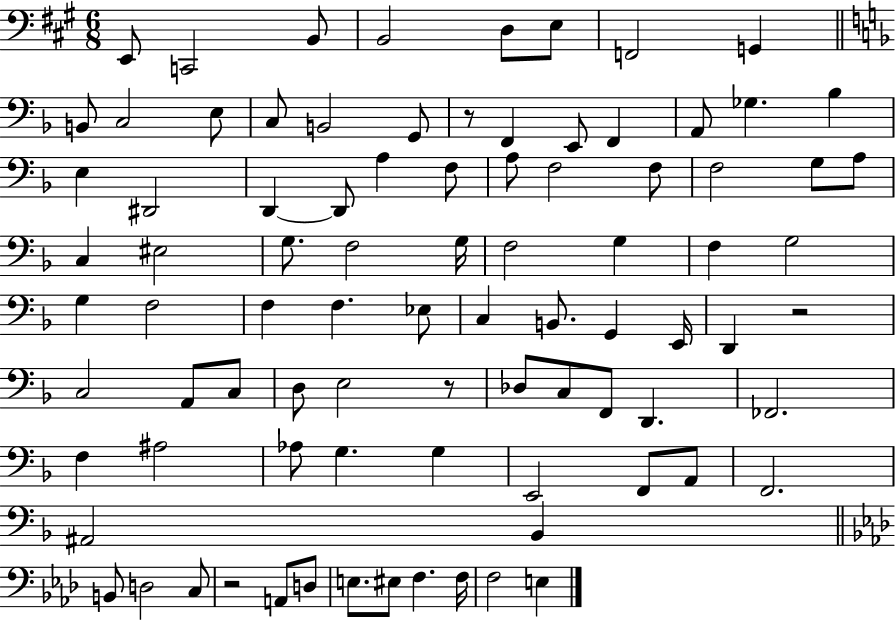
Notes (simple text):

E2/e C2/h B2/e B2/h D3/e E3/e F2/h G2/q B2/e C3/h E3/e C3/e B2/h G2/e R/e F2/q E2/e F2/q A2/e Gb3/q. Bb3/q E3/q D#2/h D2/q D2/e A3/q F3/e A3/e F3/h F3/e F3/h G3/e A3/e C3/q E#3/h G3/e. F3/h G3/s F3/h G3/q F3/q G3/h G3/q F3/h F3/q F3/q. Eb3/e C3/q B2/e. G2/q E2/s D2/q R/h C3/h A2/e C3/e D3/e E3/h R/e Db3/e C3/e F2/e D2/q. Fb2/h. F3/q A#3/h Ab3/e G3/q. G3/q E2/h F2/e A2/e F2/h. A#2/h Bb2/q B2/e D3/h C3/e R/h A2/e D3/e E3/e. E#3/e F3/q. F3/s F3/h E3/q